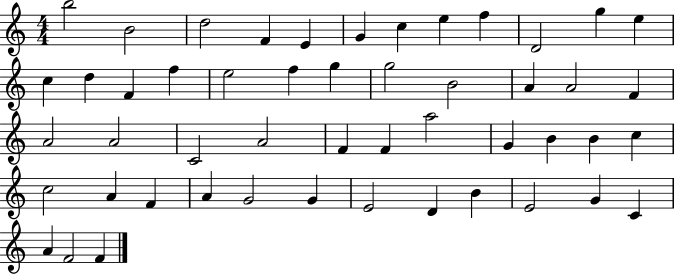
{
  \clef treble
  \numericTimeSignature
  \time 4/4
  \key c \major
  b''2 b'2 | d''2 f'4 e'4 | g'4 c''4 e''4 f''4 | d'2 g''4 e''4 | \break c''4 d''4 f'4 f''4 | e''2 f''4 g''4 | g''2 b'2 | a'4 a'2 f'4 | \break a'2 a'2 | c'2 a'2 | f'4 f'4 a''2 | g'4 b'4 b'4 c''4 | \break c''2 a'4 f'4 | a'4 g'2 g'4 | e'2 d'4 b'4 | e'2 g'4 c'4 | \break a'4 f'2 f'4 | \bar "|."
}